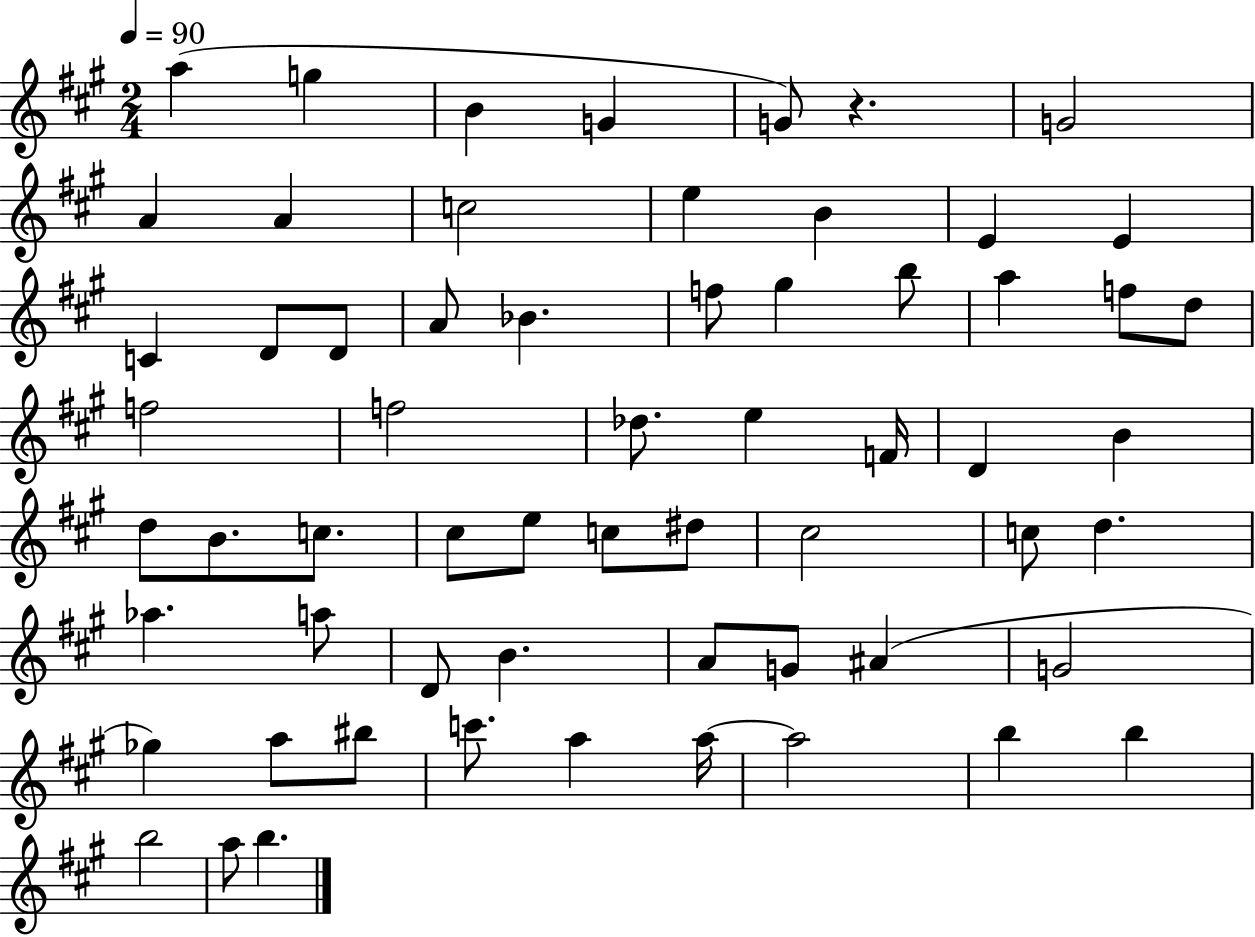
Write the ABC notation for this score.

X:1
T:
M:2/4
L:1/8
Q:1/4=90
K:A
(a2 =g2 | B2 =G2 | =G) z3 | =G4 |
A2 A2 | =c4 | e2 B2 | E2 E2 |
=C2 D D | A _B3 | =f g2 b | a2 =f d |
=f4 | =f4 | _d3/2 e2 =F/2 | D2 B2 |
d B3/2 =c3/2 | c e =c ^d | c4 | =c d3 |
_a3 =a | D B3 | A =G (^A2 | =G4 |
_g2) a ^b | =c'3/2 a2 a/2- | a4 | b2 b2 |
b4 | a b3 |]